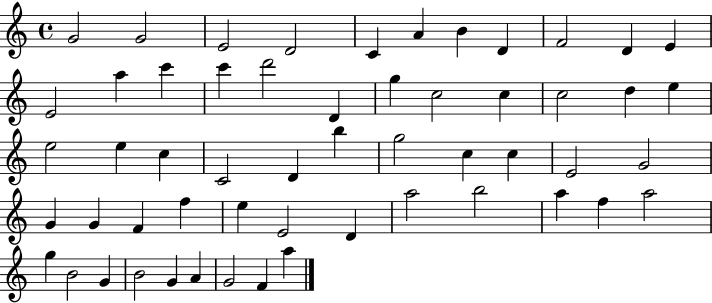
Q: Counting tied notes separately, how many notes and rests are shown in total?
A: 55